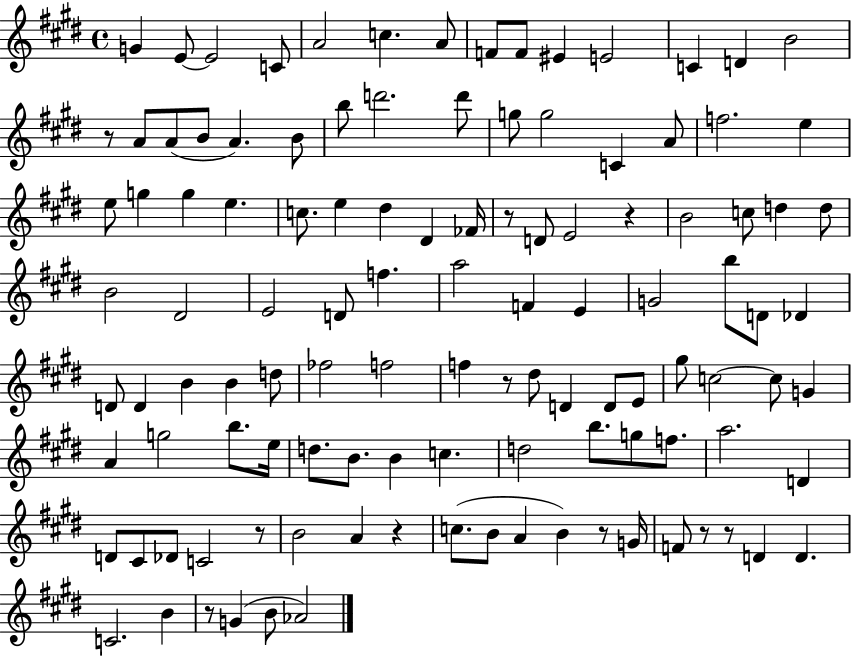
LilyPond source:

{
  \clef treble
  \time 4/4
  \defaultTimeSignature
  \key e \major
  g'4 e'8~ e'2 c'8 | a'2 c''4. a'8 | f'8 f'8 eis'4 e'2 | c'4 d'4 b'2 | \break r8 a'8 a'8( b'8 a'4.) b'8 | b''8 d'''2. d'''8 | g''8 g''2 c'4 a'8 | f''2. e''4 | \break e''8 g''4 g''4 e''4. | c''8. e''4 dis''4 dis'4 fes'16 | r8 d'8 e'2 r4 | b'2 c''8 d''4 d''8 | \break b'2 dis'2 | e'2 d'8 f''4. | a''2 f'4 e'4 | g'2 b''8 d'8 des'4 | \break d'8 d'4 b'4 b'4 d''8 | fes''2 f''2 | f''4 r8 dis''8 d'4 d'8 e'8 | gis''8 c''2~ c''8 g'4 | \break a'4 g''2 b''8. e''16 | d''8. b'8. b'4 c''4. | d''2 b''8. g''8 f''8. | a''2. d'4 | \break d'8 cis'8 des'8 c'2 r8 | b'2 a'4 r4 | c''8.( b'8 a'4 b'4) r8 g'16 | f'8 r8 r8 d'4 d'4. | \break c'2. b'4 | r8 g'4( b'8 aes'2) | \bar "|."
}